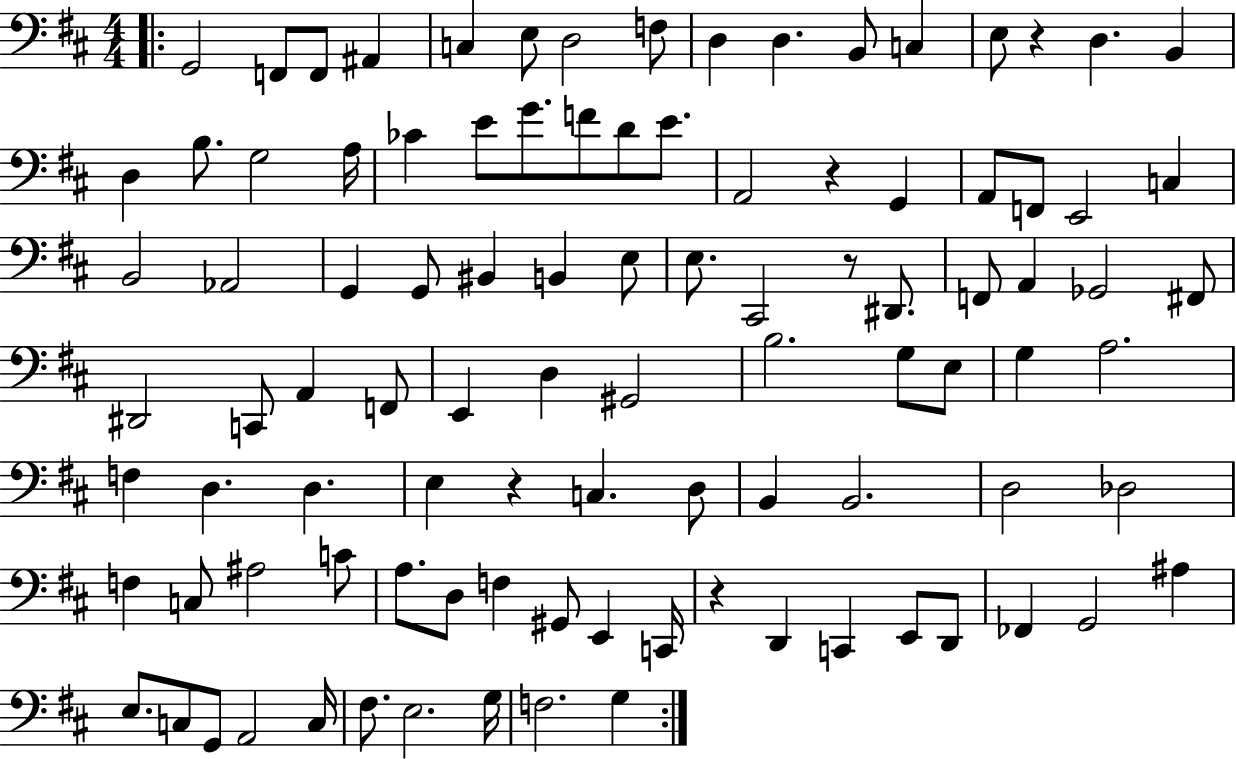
{
  \clef bass
  \numericTimeSignature
  \time 4/4
  \key d \major
  \repeat volta 2 { \bar ".|:" g,2 f,8 f,8 ais,4 | c4 e8 d2 f8 | d4 d4. b,8 c4 | e8 r4 d4. b,4 | \break d4 b8. g2 a16 | ces'4 e'8 g'8. f'8 d'8 e'8. | a,2 r4 g,4 | a,8 f,8 e,2 c4 | \break b,2 aes,2 | g,4 g,8 bis,4 b,4 e8 | e8. cis,2 r8 dis,8. | f,8 a,4 ges,2 fis,8 | \break dis,2 c,8 a,4 f,8 | e,4 d4 gis,2 | b2. g8 e8 | g4 a2. | \break f4 d4. d4. | e4 r4 c4. d8 | b,4 b,2. | d2 des2 | \break f4 c8 ais2 c'8 | a8. d8 f4 gis,8 e,4 c,16 | r4 d,4 c,4 e,8 d,8 | fes,4 g,2 ais4 | \break e8. c8 g,8 a,2 c16 | fis8. e2. g16 | f2. g4 | }
}